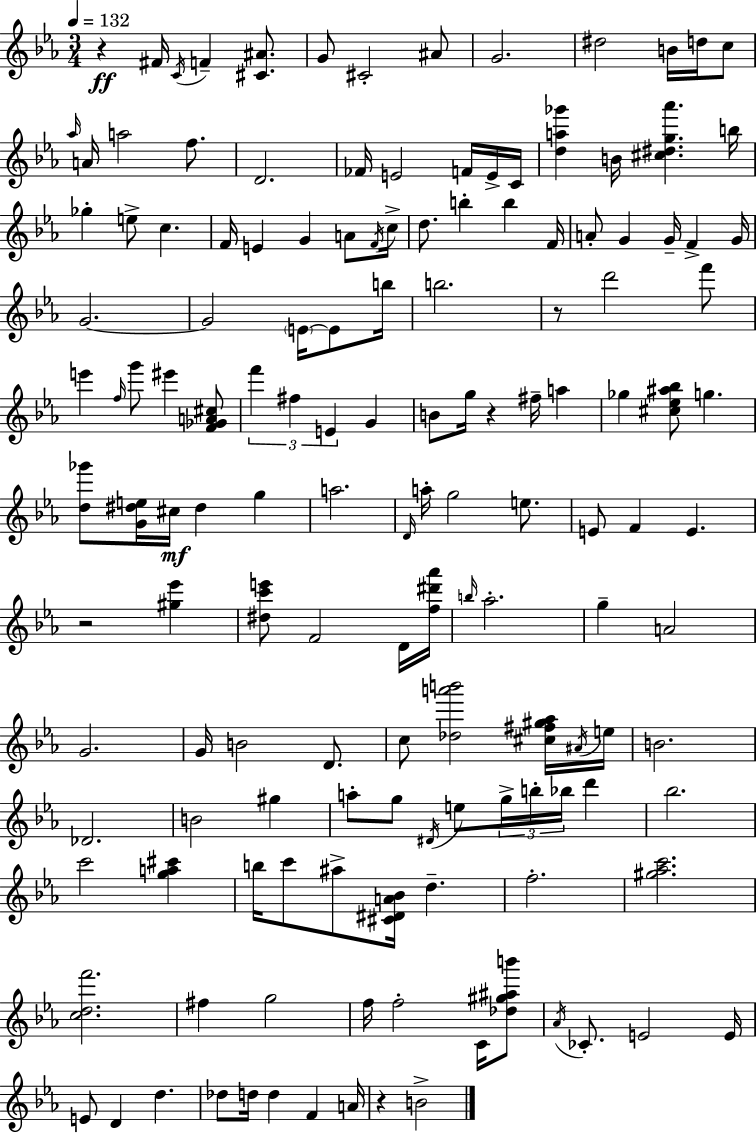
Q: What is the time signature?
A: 3/4